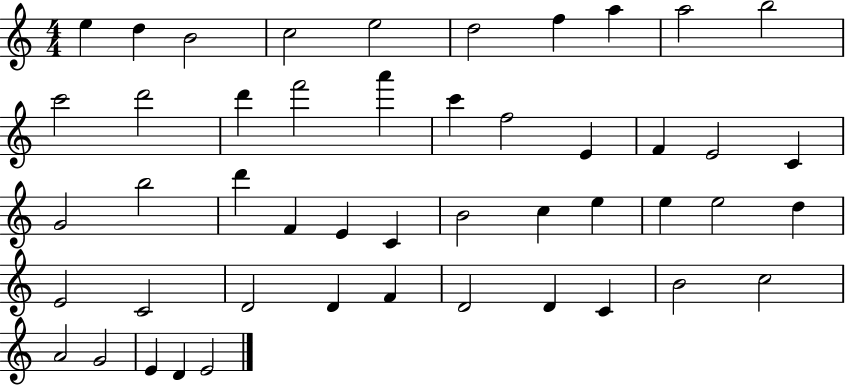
{
  \clef treble
  \numericTimeSignature
  \time 4/4
  \key c \major
  e''4 d''4 b'2 | c''2 e''2 | d''2 f''4 a''4 | a''2 b''2 | \break c'''2 d'''2 | d'''4 f'''2 a'''4 | c'''4 f''2 e'4 | f'4 e'2 c'4 | \break g'2 b''2 | d'''4 f'4 e'4 c'4 | b'2 c''4 e''4 | e''4 e''2 d''4 | \break e'2 c'2 | d'2 d'4 f'4 | d'2 d'4 c'4 | b'2 c''2 | \break a'2 g'2 | e'4 d'4 e'2 | \bar "|."
}